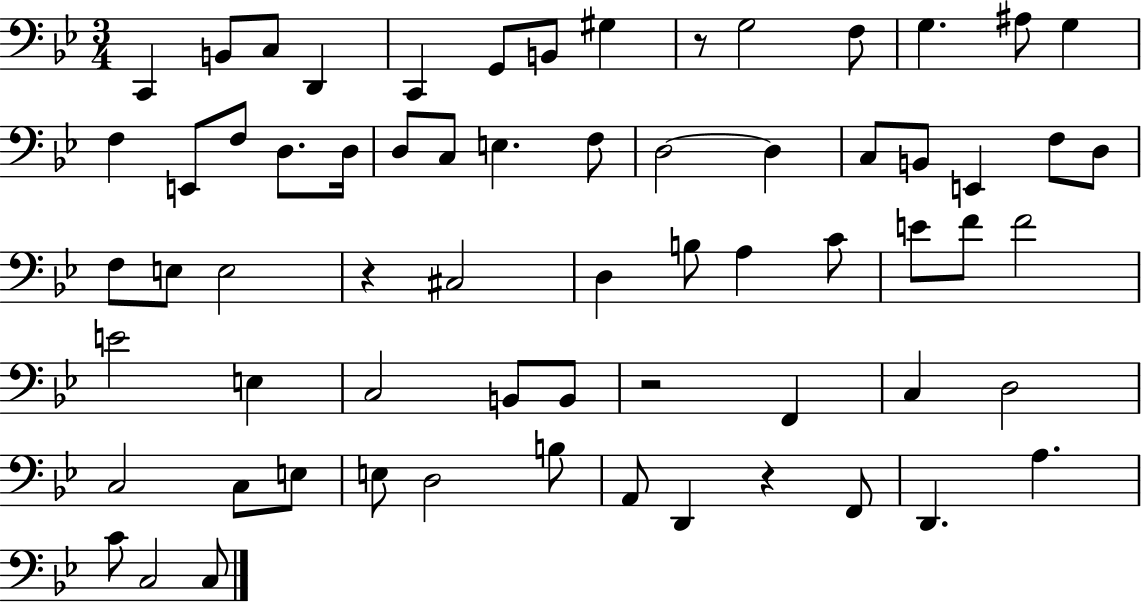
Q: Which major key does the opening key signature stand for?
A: Bb major